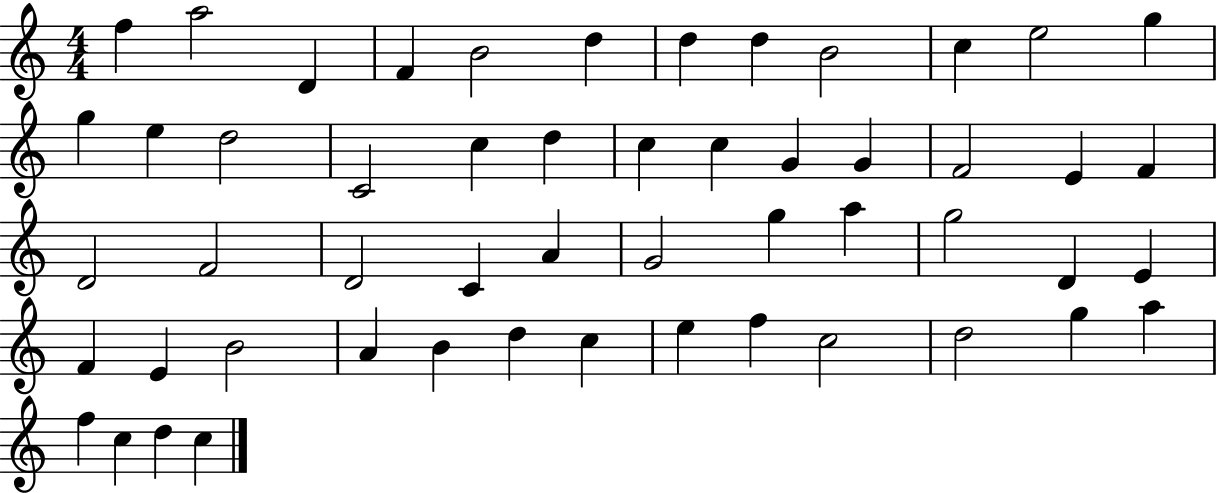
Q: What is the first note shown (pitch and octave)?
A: F5